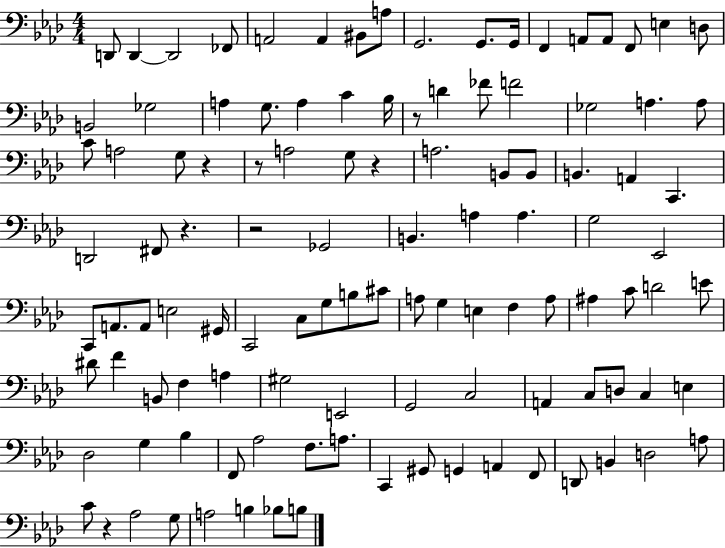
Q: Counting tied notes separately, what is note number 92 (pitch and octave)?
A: G2